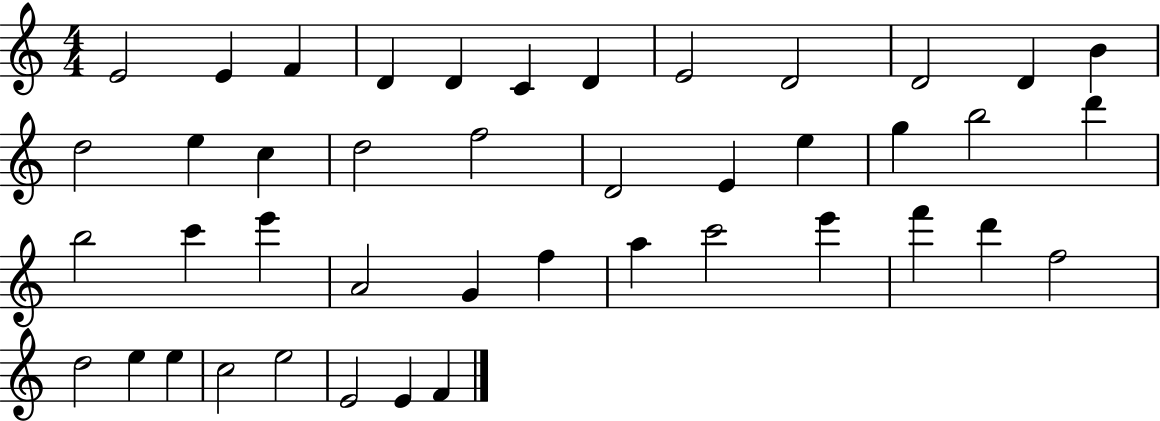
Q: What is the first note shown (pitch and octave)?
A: E4